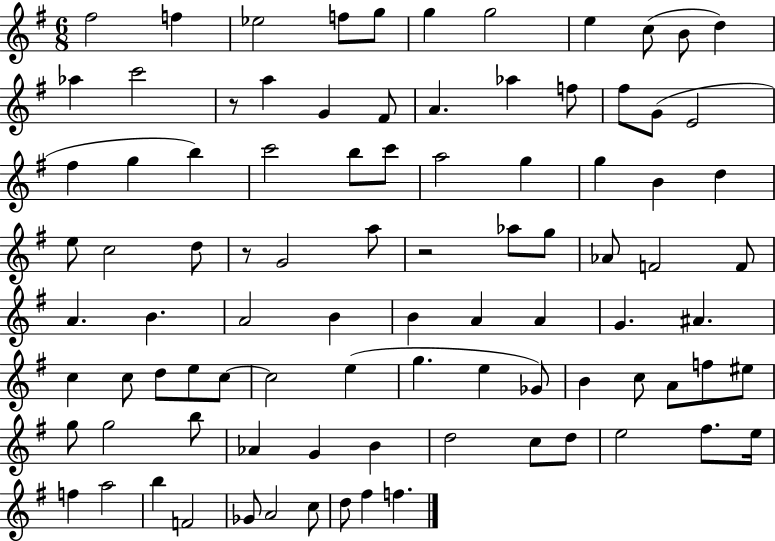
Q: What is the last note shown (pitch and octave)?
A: F5